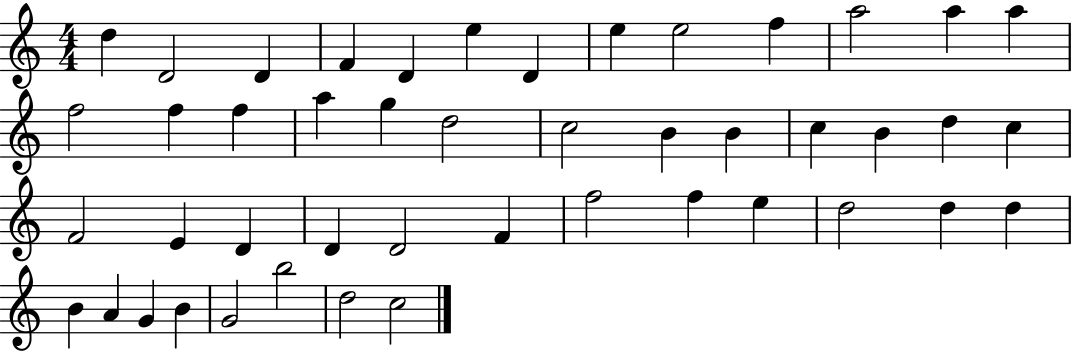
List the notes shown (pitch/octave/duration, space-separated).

D5/q D4/h D4/q F4/q D4/q E5/q D4/q E5/q E5/h F5/q A5/h A5/q A5/q F5/h F5/q F5/q A5/q G5/q D5/h C5/h B4/q B4/q C5/q B4/q D5/q C5/q F4/h E4/q D4/q D4/q D4/h F4/q F5/h F5/q E5/q D5/h D5/q D5/q B4/q A4/q G4/q B4/q G4/h B5/h D5/h C5/h